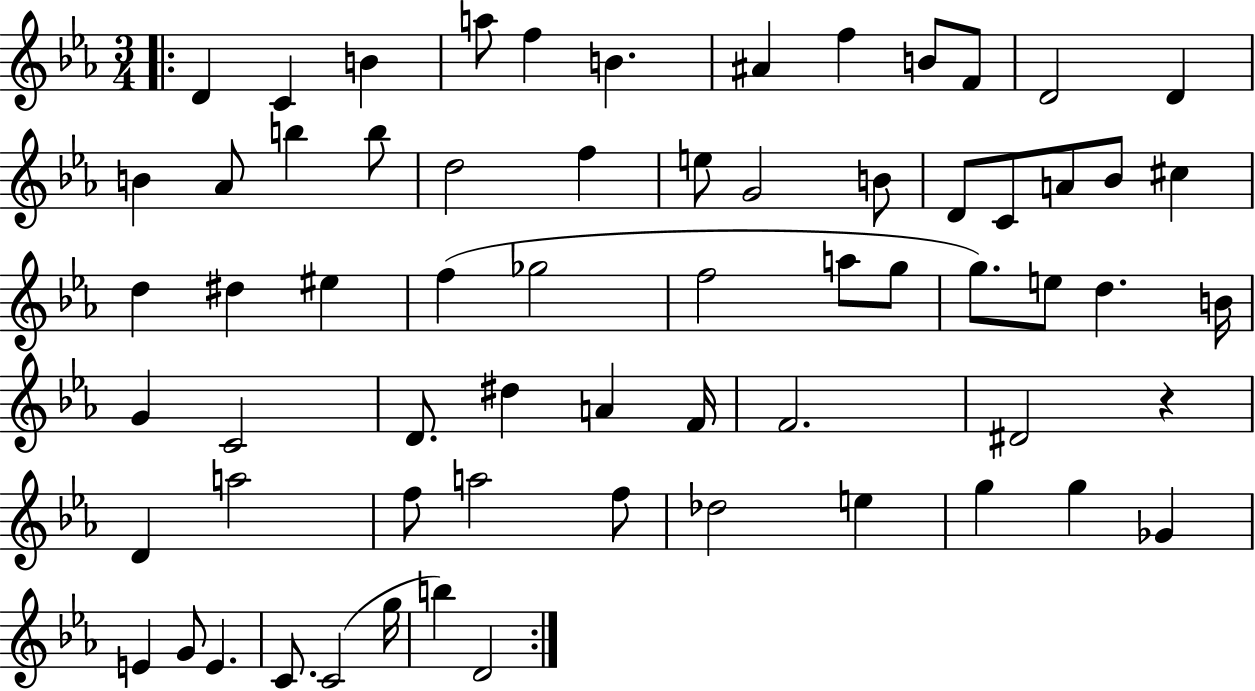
D4/q C4/q B4/q A5/e F5/q B4/q. A#4/q F5/q B4/e F4/e D4/h D4/q B4/q Ab4/e B5/q B5/e D5/h F5/q E5/e G4/h B4/e D4/e C4/e A4/e Bb4/e C#5/q D5/q D#5/q E#5/q F5/q Gb5/h F5/h A5/e G5/e G5/e. E5/e D5/q. B4/s G4/q C4/h D4/e. D#5/q A4/q F4/s F4/h. D#4/h R/q D4/q A5/h F5/e A5/h F5/e Db5/h E5/q G5/q G5/q Gb4/q E4/q G4/e E4/q. C4/e. C4/h G5/s B5/q D4/h